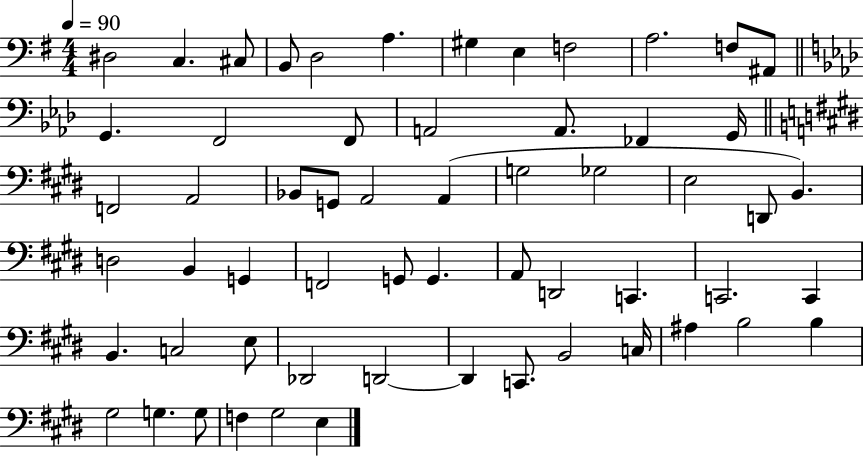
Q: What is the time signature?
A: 4/4